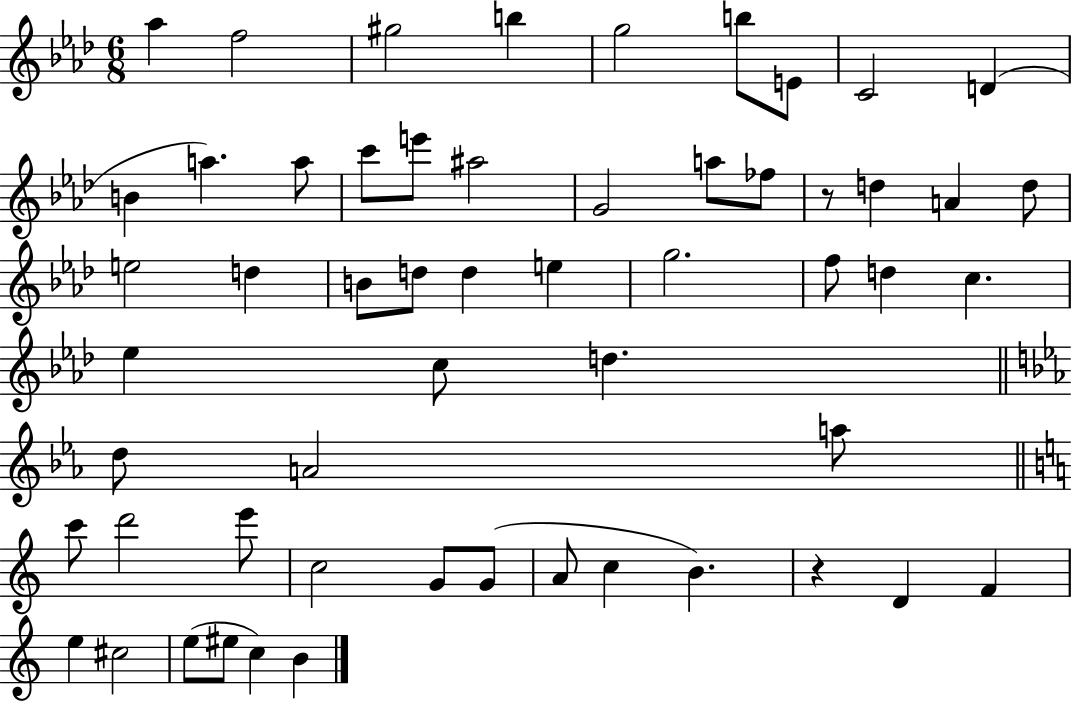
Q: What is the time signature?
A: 6/8